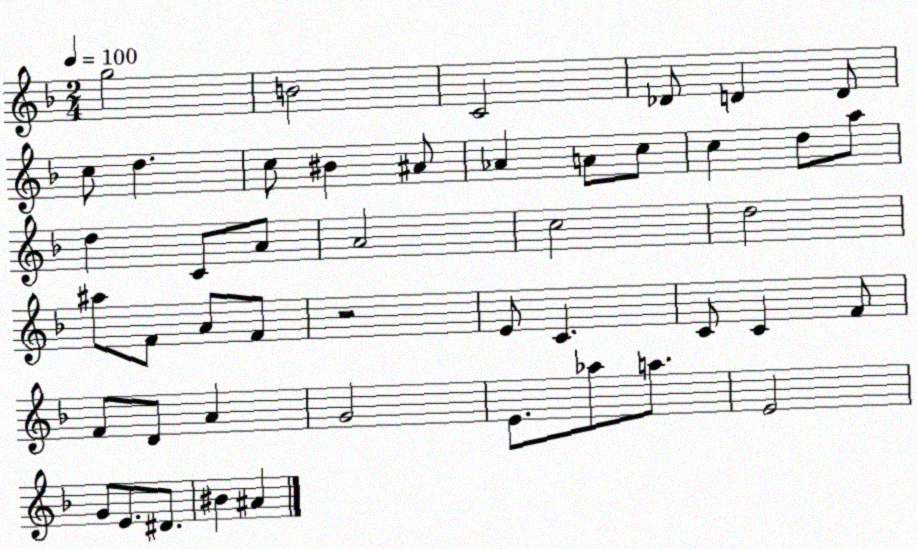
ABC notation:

X:1
T:
M:2/4
L:1/8
Q:1/4=100
K:F
g4 | =B4 | C4 | _D =D2 =D |
c d3 | c ^B2 ^A | _A2 =A c | c2 d a |
d2 C A | A4 | c4 | d4 |
^a F =A F | z4 | E C3 | C C2 F |
F D A2 | G4 | E3/2 _a =a3/2 | E4 |
G E3/2 ^D3/2 | ^B2 ^A2 |]